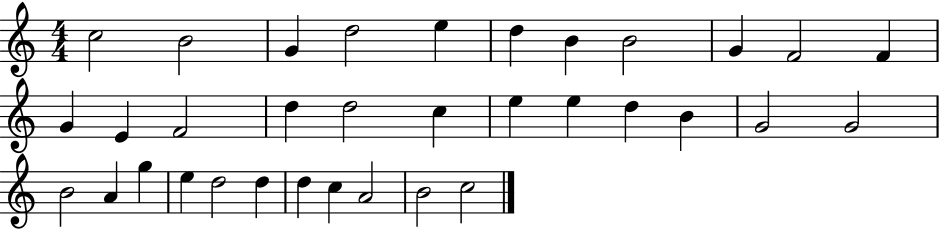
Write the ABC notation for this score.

X:1
T:
M:4/4
L:1/8
K:C
c4 B4 | G2 d4 e2 | d2 B2 B4 | G2 F4 F2 |
G2 E2 F4 | d2 d4 c2 | e2 e2 d2 B2 | G4 G4 |
B4 A2 g2 | e2 d4 d2 | d2 c2 A4 | B4 c4 |]